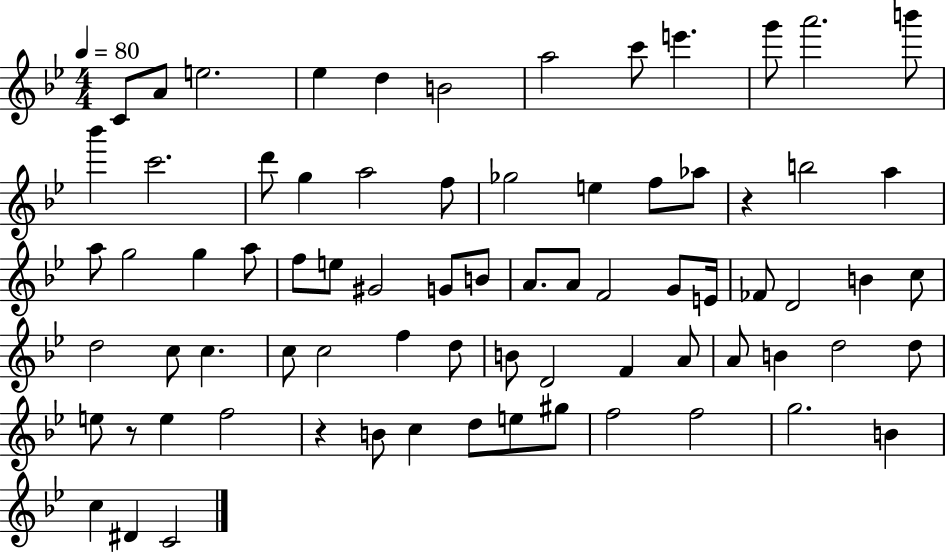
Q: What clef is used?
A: treble